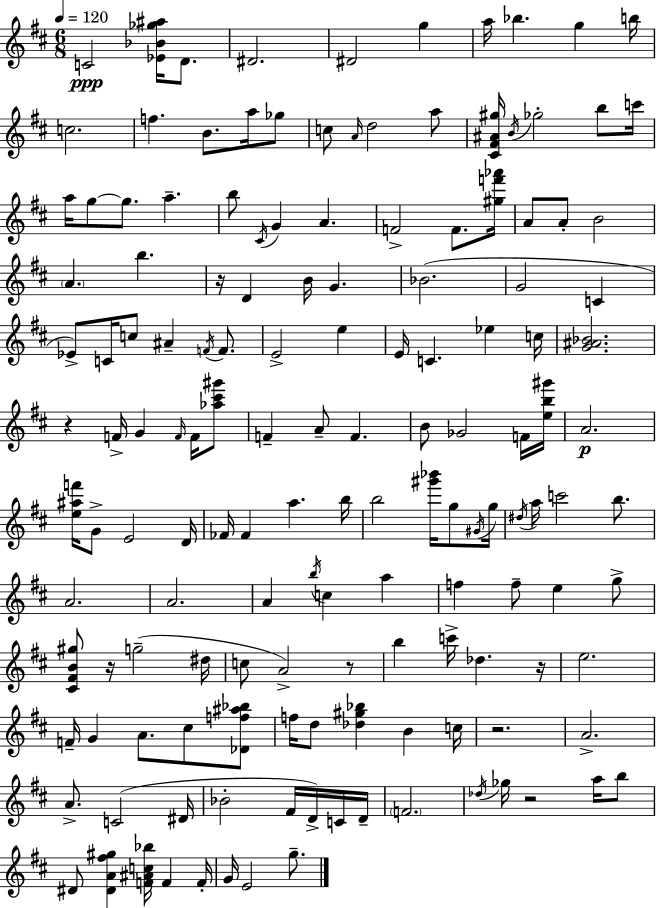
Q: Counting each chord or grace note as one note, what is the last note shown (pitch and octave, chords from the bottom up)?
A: G5